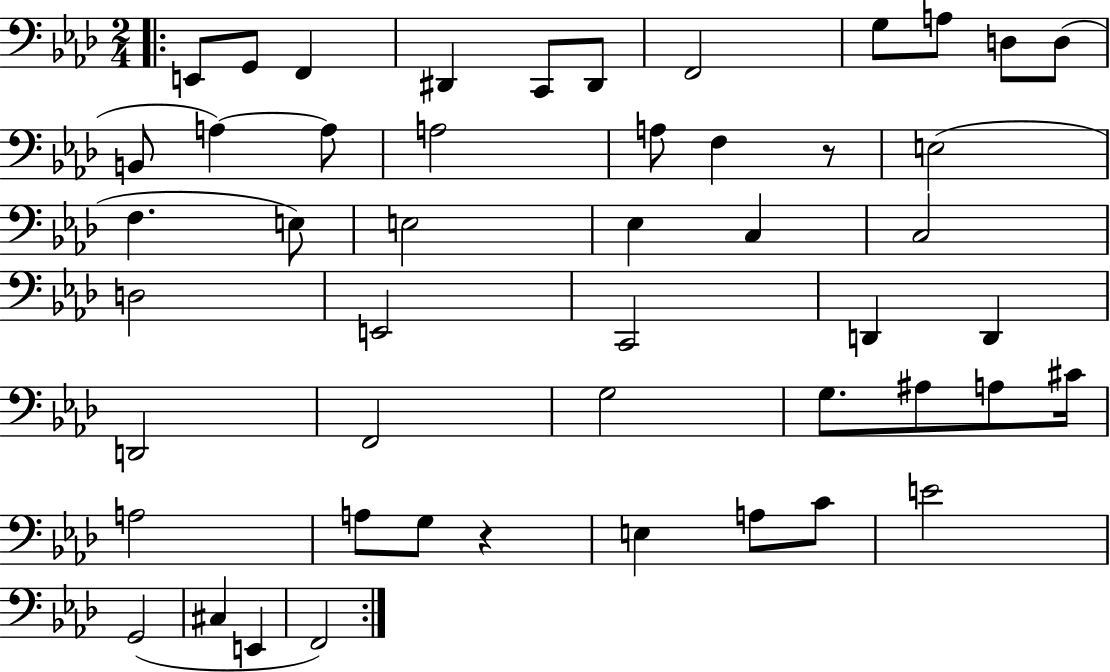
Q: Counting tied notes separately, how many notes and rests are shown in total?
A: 49